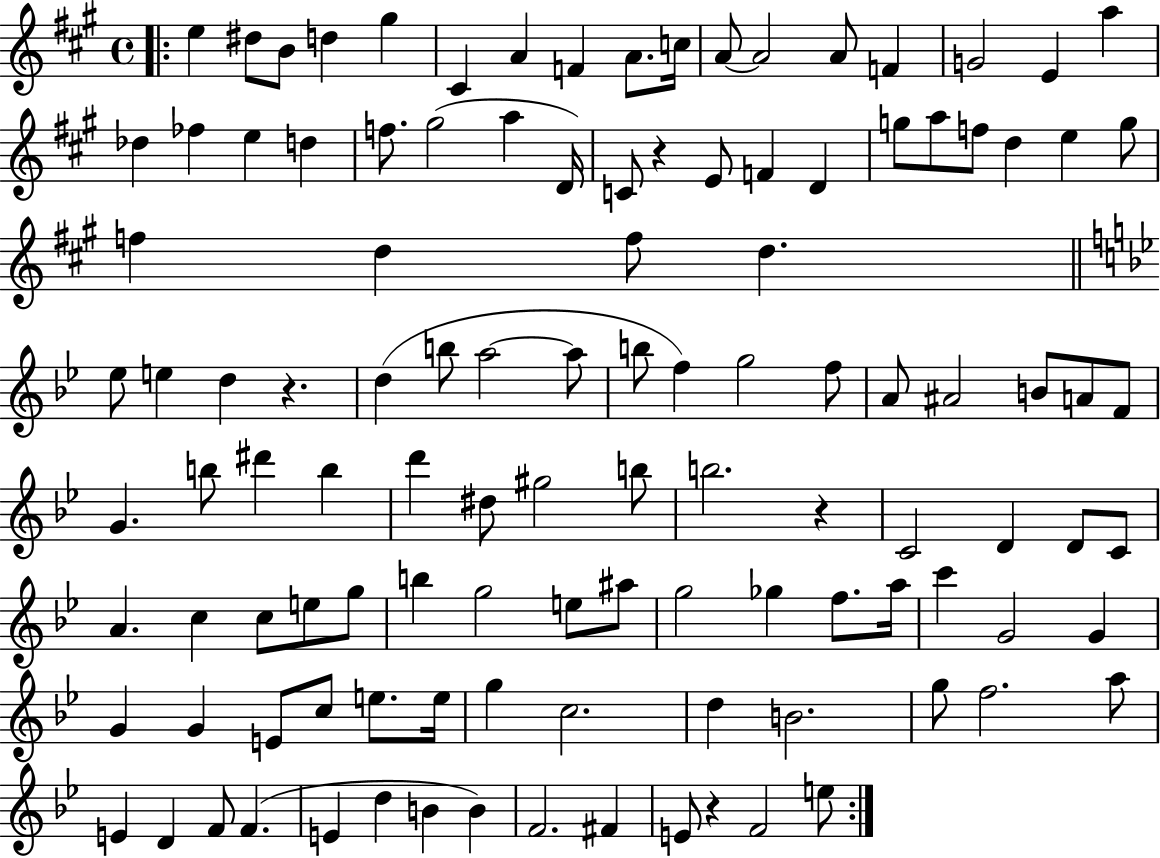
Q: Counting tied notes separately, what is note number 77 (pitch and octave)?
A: A#5